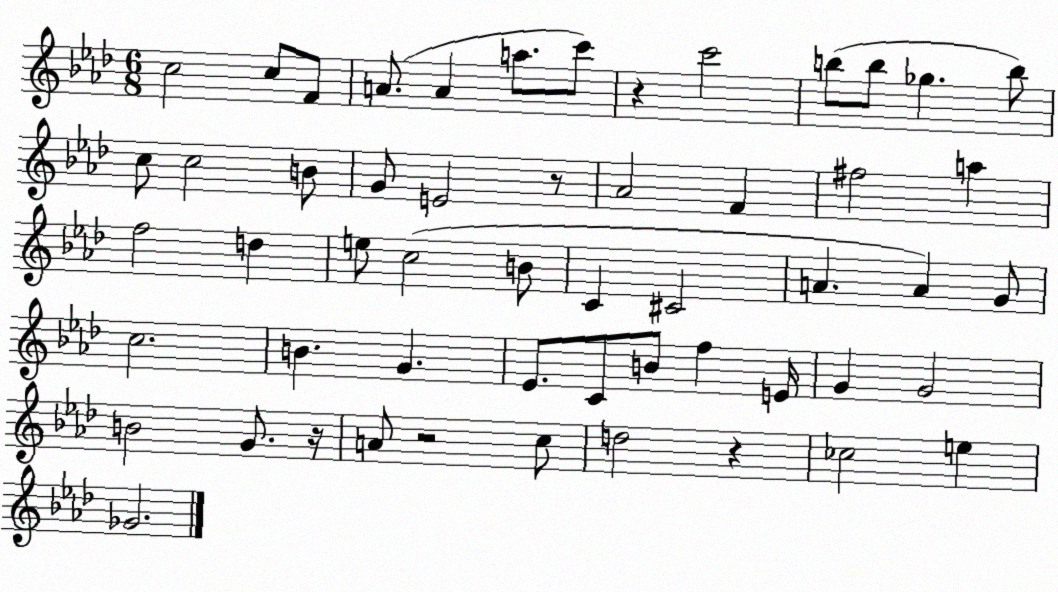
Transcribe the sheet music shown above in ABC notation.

X:1
T:
M:6/8
L:1/8
K:Ab
c4 c F | (=A3/2 =A2 =a3/2 c') | z2 c'4 | (=b =b _g3 =b) |
c c4 =B | G =E4 z | A4 F2 | ^f4 =a2 |
f4 =d2 | =e (c4 =B | C2 ^C4 | =A3 =A2) G |
c6 | =B3 G3 | E3/2 C =B f2 =E/2 | G2 G4 |
=B4 G3/2 z/2 | =A z4 c | =d4 z2 | _c4 =e2 |
_G6 |]